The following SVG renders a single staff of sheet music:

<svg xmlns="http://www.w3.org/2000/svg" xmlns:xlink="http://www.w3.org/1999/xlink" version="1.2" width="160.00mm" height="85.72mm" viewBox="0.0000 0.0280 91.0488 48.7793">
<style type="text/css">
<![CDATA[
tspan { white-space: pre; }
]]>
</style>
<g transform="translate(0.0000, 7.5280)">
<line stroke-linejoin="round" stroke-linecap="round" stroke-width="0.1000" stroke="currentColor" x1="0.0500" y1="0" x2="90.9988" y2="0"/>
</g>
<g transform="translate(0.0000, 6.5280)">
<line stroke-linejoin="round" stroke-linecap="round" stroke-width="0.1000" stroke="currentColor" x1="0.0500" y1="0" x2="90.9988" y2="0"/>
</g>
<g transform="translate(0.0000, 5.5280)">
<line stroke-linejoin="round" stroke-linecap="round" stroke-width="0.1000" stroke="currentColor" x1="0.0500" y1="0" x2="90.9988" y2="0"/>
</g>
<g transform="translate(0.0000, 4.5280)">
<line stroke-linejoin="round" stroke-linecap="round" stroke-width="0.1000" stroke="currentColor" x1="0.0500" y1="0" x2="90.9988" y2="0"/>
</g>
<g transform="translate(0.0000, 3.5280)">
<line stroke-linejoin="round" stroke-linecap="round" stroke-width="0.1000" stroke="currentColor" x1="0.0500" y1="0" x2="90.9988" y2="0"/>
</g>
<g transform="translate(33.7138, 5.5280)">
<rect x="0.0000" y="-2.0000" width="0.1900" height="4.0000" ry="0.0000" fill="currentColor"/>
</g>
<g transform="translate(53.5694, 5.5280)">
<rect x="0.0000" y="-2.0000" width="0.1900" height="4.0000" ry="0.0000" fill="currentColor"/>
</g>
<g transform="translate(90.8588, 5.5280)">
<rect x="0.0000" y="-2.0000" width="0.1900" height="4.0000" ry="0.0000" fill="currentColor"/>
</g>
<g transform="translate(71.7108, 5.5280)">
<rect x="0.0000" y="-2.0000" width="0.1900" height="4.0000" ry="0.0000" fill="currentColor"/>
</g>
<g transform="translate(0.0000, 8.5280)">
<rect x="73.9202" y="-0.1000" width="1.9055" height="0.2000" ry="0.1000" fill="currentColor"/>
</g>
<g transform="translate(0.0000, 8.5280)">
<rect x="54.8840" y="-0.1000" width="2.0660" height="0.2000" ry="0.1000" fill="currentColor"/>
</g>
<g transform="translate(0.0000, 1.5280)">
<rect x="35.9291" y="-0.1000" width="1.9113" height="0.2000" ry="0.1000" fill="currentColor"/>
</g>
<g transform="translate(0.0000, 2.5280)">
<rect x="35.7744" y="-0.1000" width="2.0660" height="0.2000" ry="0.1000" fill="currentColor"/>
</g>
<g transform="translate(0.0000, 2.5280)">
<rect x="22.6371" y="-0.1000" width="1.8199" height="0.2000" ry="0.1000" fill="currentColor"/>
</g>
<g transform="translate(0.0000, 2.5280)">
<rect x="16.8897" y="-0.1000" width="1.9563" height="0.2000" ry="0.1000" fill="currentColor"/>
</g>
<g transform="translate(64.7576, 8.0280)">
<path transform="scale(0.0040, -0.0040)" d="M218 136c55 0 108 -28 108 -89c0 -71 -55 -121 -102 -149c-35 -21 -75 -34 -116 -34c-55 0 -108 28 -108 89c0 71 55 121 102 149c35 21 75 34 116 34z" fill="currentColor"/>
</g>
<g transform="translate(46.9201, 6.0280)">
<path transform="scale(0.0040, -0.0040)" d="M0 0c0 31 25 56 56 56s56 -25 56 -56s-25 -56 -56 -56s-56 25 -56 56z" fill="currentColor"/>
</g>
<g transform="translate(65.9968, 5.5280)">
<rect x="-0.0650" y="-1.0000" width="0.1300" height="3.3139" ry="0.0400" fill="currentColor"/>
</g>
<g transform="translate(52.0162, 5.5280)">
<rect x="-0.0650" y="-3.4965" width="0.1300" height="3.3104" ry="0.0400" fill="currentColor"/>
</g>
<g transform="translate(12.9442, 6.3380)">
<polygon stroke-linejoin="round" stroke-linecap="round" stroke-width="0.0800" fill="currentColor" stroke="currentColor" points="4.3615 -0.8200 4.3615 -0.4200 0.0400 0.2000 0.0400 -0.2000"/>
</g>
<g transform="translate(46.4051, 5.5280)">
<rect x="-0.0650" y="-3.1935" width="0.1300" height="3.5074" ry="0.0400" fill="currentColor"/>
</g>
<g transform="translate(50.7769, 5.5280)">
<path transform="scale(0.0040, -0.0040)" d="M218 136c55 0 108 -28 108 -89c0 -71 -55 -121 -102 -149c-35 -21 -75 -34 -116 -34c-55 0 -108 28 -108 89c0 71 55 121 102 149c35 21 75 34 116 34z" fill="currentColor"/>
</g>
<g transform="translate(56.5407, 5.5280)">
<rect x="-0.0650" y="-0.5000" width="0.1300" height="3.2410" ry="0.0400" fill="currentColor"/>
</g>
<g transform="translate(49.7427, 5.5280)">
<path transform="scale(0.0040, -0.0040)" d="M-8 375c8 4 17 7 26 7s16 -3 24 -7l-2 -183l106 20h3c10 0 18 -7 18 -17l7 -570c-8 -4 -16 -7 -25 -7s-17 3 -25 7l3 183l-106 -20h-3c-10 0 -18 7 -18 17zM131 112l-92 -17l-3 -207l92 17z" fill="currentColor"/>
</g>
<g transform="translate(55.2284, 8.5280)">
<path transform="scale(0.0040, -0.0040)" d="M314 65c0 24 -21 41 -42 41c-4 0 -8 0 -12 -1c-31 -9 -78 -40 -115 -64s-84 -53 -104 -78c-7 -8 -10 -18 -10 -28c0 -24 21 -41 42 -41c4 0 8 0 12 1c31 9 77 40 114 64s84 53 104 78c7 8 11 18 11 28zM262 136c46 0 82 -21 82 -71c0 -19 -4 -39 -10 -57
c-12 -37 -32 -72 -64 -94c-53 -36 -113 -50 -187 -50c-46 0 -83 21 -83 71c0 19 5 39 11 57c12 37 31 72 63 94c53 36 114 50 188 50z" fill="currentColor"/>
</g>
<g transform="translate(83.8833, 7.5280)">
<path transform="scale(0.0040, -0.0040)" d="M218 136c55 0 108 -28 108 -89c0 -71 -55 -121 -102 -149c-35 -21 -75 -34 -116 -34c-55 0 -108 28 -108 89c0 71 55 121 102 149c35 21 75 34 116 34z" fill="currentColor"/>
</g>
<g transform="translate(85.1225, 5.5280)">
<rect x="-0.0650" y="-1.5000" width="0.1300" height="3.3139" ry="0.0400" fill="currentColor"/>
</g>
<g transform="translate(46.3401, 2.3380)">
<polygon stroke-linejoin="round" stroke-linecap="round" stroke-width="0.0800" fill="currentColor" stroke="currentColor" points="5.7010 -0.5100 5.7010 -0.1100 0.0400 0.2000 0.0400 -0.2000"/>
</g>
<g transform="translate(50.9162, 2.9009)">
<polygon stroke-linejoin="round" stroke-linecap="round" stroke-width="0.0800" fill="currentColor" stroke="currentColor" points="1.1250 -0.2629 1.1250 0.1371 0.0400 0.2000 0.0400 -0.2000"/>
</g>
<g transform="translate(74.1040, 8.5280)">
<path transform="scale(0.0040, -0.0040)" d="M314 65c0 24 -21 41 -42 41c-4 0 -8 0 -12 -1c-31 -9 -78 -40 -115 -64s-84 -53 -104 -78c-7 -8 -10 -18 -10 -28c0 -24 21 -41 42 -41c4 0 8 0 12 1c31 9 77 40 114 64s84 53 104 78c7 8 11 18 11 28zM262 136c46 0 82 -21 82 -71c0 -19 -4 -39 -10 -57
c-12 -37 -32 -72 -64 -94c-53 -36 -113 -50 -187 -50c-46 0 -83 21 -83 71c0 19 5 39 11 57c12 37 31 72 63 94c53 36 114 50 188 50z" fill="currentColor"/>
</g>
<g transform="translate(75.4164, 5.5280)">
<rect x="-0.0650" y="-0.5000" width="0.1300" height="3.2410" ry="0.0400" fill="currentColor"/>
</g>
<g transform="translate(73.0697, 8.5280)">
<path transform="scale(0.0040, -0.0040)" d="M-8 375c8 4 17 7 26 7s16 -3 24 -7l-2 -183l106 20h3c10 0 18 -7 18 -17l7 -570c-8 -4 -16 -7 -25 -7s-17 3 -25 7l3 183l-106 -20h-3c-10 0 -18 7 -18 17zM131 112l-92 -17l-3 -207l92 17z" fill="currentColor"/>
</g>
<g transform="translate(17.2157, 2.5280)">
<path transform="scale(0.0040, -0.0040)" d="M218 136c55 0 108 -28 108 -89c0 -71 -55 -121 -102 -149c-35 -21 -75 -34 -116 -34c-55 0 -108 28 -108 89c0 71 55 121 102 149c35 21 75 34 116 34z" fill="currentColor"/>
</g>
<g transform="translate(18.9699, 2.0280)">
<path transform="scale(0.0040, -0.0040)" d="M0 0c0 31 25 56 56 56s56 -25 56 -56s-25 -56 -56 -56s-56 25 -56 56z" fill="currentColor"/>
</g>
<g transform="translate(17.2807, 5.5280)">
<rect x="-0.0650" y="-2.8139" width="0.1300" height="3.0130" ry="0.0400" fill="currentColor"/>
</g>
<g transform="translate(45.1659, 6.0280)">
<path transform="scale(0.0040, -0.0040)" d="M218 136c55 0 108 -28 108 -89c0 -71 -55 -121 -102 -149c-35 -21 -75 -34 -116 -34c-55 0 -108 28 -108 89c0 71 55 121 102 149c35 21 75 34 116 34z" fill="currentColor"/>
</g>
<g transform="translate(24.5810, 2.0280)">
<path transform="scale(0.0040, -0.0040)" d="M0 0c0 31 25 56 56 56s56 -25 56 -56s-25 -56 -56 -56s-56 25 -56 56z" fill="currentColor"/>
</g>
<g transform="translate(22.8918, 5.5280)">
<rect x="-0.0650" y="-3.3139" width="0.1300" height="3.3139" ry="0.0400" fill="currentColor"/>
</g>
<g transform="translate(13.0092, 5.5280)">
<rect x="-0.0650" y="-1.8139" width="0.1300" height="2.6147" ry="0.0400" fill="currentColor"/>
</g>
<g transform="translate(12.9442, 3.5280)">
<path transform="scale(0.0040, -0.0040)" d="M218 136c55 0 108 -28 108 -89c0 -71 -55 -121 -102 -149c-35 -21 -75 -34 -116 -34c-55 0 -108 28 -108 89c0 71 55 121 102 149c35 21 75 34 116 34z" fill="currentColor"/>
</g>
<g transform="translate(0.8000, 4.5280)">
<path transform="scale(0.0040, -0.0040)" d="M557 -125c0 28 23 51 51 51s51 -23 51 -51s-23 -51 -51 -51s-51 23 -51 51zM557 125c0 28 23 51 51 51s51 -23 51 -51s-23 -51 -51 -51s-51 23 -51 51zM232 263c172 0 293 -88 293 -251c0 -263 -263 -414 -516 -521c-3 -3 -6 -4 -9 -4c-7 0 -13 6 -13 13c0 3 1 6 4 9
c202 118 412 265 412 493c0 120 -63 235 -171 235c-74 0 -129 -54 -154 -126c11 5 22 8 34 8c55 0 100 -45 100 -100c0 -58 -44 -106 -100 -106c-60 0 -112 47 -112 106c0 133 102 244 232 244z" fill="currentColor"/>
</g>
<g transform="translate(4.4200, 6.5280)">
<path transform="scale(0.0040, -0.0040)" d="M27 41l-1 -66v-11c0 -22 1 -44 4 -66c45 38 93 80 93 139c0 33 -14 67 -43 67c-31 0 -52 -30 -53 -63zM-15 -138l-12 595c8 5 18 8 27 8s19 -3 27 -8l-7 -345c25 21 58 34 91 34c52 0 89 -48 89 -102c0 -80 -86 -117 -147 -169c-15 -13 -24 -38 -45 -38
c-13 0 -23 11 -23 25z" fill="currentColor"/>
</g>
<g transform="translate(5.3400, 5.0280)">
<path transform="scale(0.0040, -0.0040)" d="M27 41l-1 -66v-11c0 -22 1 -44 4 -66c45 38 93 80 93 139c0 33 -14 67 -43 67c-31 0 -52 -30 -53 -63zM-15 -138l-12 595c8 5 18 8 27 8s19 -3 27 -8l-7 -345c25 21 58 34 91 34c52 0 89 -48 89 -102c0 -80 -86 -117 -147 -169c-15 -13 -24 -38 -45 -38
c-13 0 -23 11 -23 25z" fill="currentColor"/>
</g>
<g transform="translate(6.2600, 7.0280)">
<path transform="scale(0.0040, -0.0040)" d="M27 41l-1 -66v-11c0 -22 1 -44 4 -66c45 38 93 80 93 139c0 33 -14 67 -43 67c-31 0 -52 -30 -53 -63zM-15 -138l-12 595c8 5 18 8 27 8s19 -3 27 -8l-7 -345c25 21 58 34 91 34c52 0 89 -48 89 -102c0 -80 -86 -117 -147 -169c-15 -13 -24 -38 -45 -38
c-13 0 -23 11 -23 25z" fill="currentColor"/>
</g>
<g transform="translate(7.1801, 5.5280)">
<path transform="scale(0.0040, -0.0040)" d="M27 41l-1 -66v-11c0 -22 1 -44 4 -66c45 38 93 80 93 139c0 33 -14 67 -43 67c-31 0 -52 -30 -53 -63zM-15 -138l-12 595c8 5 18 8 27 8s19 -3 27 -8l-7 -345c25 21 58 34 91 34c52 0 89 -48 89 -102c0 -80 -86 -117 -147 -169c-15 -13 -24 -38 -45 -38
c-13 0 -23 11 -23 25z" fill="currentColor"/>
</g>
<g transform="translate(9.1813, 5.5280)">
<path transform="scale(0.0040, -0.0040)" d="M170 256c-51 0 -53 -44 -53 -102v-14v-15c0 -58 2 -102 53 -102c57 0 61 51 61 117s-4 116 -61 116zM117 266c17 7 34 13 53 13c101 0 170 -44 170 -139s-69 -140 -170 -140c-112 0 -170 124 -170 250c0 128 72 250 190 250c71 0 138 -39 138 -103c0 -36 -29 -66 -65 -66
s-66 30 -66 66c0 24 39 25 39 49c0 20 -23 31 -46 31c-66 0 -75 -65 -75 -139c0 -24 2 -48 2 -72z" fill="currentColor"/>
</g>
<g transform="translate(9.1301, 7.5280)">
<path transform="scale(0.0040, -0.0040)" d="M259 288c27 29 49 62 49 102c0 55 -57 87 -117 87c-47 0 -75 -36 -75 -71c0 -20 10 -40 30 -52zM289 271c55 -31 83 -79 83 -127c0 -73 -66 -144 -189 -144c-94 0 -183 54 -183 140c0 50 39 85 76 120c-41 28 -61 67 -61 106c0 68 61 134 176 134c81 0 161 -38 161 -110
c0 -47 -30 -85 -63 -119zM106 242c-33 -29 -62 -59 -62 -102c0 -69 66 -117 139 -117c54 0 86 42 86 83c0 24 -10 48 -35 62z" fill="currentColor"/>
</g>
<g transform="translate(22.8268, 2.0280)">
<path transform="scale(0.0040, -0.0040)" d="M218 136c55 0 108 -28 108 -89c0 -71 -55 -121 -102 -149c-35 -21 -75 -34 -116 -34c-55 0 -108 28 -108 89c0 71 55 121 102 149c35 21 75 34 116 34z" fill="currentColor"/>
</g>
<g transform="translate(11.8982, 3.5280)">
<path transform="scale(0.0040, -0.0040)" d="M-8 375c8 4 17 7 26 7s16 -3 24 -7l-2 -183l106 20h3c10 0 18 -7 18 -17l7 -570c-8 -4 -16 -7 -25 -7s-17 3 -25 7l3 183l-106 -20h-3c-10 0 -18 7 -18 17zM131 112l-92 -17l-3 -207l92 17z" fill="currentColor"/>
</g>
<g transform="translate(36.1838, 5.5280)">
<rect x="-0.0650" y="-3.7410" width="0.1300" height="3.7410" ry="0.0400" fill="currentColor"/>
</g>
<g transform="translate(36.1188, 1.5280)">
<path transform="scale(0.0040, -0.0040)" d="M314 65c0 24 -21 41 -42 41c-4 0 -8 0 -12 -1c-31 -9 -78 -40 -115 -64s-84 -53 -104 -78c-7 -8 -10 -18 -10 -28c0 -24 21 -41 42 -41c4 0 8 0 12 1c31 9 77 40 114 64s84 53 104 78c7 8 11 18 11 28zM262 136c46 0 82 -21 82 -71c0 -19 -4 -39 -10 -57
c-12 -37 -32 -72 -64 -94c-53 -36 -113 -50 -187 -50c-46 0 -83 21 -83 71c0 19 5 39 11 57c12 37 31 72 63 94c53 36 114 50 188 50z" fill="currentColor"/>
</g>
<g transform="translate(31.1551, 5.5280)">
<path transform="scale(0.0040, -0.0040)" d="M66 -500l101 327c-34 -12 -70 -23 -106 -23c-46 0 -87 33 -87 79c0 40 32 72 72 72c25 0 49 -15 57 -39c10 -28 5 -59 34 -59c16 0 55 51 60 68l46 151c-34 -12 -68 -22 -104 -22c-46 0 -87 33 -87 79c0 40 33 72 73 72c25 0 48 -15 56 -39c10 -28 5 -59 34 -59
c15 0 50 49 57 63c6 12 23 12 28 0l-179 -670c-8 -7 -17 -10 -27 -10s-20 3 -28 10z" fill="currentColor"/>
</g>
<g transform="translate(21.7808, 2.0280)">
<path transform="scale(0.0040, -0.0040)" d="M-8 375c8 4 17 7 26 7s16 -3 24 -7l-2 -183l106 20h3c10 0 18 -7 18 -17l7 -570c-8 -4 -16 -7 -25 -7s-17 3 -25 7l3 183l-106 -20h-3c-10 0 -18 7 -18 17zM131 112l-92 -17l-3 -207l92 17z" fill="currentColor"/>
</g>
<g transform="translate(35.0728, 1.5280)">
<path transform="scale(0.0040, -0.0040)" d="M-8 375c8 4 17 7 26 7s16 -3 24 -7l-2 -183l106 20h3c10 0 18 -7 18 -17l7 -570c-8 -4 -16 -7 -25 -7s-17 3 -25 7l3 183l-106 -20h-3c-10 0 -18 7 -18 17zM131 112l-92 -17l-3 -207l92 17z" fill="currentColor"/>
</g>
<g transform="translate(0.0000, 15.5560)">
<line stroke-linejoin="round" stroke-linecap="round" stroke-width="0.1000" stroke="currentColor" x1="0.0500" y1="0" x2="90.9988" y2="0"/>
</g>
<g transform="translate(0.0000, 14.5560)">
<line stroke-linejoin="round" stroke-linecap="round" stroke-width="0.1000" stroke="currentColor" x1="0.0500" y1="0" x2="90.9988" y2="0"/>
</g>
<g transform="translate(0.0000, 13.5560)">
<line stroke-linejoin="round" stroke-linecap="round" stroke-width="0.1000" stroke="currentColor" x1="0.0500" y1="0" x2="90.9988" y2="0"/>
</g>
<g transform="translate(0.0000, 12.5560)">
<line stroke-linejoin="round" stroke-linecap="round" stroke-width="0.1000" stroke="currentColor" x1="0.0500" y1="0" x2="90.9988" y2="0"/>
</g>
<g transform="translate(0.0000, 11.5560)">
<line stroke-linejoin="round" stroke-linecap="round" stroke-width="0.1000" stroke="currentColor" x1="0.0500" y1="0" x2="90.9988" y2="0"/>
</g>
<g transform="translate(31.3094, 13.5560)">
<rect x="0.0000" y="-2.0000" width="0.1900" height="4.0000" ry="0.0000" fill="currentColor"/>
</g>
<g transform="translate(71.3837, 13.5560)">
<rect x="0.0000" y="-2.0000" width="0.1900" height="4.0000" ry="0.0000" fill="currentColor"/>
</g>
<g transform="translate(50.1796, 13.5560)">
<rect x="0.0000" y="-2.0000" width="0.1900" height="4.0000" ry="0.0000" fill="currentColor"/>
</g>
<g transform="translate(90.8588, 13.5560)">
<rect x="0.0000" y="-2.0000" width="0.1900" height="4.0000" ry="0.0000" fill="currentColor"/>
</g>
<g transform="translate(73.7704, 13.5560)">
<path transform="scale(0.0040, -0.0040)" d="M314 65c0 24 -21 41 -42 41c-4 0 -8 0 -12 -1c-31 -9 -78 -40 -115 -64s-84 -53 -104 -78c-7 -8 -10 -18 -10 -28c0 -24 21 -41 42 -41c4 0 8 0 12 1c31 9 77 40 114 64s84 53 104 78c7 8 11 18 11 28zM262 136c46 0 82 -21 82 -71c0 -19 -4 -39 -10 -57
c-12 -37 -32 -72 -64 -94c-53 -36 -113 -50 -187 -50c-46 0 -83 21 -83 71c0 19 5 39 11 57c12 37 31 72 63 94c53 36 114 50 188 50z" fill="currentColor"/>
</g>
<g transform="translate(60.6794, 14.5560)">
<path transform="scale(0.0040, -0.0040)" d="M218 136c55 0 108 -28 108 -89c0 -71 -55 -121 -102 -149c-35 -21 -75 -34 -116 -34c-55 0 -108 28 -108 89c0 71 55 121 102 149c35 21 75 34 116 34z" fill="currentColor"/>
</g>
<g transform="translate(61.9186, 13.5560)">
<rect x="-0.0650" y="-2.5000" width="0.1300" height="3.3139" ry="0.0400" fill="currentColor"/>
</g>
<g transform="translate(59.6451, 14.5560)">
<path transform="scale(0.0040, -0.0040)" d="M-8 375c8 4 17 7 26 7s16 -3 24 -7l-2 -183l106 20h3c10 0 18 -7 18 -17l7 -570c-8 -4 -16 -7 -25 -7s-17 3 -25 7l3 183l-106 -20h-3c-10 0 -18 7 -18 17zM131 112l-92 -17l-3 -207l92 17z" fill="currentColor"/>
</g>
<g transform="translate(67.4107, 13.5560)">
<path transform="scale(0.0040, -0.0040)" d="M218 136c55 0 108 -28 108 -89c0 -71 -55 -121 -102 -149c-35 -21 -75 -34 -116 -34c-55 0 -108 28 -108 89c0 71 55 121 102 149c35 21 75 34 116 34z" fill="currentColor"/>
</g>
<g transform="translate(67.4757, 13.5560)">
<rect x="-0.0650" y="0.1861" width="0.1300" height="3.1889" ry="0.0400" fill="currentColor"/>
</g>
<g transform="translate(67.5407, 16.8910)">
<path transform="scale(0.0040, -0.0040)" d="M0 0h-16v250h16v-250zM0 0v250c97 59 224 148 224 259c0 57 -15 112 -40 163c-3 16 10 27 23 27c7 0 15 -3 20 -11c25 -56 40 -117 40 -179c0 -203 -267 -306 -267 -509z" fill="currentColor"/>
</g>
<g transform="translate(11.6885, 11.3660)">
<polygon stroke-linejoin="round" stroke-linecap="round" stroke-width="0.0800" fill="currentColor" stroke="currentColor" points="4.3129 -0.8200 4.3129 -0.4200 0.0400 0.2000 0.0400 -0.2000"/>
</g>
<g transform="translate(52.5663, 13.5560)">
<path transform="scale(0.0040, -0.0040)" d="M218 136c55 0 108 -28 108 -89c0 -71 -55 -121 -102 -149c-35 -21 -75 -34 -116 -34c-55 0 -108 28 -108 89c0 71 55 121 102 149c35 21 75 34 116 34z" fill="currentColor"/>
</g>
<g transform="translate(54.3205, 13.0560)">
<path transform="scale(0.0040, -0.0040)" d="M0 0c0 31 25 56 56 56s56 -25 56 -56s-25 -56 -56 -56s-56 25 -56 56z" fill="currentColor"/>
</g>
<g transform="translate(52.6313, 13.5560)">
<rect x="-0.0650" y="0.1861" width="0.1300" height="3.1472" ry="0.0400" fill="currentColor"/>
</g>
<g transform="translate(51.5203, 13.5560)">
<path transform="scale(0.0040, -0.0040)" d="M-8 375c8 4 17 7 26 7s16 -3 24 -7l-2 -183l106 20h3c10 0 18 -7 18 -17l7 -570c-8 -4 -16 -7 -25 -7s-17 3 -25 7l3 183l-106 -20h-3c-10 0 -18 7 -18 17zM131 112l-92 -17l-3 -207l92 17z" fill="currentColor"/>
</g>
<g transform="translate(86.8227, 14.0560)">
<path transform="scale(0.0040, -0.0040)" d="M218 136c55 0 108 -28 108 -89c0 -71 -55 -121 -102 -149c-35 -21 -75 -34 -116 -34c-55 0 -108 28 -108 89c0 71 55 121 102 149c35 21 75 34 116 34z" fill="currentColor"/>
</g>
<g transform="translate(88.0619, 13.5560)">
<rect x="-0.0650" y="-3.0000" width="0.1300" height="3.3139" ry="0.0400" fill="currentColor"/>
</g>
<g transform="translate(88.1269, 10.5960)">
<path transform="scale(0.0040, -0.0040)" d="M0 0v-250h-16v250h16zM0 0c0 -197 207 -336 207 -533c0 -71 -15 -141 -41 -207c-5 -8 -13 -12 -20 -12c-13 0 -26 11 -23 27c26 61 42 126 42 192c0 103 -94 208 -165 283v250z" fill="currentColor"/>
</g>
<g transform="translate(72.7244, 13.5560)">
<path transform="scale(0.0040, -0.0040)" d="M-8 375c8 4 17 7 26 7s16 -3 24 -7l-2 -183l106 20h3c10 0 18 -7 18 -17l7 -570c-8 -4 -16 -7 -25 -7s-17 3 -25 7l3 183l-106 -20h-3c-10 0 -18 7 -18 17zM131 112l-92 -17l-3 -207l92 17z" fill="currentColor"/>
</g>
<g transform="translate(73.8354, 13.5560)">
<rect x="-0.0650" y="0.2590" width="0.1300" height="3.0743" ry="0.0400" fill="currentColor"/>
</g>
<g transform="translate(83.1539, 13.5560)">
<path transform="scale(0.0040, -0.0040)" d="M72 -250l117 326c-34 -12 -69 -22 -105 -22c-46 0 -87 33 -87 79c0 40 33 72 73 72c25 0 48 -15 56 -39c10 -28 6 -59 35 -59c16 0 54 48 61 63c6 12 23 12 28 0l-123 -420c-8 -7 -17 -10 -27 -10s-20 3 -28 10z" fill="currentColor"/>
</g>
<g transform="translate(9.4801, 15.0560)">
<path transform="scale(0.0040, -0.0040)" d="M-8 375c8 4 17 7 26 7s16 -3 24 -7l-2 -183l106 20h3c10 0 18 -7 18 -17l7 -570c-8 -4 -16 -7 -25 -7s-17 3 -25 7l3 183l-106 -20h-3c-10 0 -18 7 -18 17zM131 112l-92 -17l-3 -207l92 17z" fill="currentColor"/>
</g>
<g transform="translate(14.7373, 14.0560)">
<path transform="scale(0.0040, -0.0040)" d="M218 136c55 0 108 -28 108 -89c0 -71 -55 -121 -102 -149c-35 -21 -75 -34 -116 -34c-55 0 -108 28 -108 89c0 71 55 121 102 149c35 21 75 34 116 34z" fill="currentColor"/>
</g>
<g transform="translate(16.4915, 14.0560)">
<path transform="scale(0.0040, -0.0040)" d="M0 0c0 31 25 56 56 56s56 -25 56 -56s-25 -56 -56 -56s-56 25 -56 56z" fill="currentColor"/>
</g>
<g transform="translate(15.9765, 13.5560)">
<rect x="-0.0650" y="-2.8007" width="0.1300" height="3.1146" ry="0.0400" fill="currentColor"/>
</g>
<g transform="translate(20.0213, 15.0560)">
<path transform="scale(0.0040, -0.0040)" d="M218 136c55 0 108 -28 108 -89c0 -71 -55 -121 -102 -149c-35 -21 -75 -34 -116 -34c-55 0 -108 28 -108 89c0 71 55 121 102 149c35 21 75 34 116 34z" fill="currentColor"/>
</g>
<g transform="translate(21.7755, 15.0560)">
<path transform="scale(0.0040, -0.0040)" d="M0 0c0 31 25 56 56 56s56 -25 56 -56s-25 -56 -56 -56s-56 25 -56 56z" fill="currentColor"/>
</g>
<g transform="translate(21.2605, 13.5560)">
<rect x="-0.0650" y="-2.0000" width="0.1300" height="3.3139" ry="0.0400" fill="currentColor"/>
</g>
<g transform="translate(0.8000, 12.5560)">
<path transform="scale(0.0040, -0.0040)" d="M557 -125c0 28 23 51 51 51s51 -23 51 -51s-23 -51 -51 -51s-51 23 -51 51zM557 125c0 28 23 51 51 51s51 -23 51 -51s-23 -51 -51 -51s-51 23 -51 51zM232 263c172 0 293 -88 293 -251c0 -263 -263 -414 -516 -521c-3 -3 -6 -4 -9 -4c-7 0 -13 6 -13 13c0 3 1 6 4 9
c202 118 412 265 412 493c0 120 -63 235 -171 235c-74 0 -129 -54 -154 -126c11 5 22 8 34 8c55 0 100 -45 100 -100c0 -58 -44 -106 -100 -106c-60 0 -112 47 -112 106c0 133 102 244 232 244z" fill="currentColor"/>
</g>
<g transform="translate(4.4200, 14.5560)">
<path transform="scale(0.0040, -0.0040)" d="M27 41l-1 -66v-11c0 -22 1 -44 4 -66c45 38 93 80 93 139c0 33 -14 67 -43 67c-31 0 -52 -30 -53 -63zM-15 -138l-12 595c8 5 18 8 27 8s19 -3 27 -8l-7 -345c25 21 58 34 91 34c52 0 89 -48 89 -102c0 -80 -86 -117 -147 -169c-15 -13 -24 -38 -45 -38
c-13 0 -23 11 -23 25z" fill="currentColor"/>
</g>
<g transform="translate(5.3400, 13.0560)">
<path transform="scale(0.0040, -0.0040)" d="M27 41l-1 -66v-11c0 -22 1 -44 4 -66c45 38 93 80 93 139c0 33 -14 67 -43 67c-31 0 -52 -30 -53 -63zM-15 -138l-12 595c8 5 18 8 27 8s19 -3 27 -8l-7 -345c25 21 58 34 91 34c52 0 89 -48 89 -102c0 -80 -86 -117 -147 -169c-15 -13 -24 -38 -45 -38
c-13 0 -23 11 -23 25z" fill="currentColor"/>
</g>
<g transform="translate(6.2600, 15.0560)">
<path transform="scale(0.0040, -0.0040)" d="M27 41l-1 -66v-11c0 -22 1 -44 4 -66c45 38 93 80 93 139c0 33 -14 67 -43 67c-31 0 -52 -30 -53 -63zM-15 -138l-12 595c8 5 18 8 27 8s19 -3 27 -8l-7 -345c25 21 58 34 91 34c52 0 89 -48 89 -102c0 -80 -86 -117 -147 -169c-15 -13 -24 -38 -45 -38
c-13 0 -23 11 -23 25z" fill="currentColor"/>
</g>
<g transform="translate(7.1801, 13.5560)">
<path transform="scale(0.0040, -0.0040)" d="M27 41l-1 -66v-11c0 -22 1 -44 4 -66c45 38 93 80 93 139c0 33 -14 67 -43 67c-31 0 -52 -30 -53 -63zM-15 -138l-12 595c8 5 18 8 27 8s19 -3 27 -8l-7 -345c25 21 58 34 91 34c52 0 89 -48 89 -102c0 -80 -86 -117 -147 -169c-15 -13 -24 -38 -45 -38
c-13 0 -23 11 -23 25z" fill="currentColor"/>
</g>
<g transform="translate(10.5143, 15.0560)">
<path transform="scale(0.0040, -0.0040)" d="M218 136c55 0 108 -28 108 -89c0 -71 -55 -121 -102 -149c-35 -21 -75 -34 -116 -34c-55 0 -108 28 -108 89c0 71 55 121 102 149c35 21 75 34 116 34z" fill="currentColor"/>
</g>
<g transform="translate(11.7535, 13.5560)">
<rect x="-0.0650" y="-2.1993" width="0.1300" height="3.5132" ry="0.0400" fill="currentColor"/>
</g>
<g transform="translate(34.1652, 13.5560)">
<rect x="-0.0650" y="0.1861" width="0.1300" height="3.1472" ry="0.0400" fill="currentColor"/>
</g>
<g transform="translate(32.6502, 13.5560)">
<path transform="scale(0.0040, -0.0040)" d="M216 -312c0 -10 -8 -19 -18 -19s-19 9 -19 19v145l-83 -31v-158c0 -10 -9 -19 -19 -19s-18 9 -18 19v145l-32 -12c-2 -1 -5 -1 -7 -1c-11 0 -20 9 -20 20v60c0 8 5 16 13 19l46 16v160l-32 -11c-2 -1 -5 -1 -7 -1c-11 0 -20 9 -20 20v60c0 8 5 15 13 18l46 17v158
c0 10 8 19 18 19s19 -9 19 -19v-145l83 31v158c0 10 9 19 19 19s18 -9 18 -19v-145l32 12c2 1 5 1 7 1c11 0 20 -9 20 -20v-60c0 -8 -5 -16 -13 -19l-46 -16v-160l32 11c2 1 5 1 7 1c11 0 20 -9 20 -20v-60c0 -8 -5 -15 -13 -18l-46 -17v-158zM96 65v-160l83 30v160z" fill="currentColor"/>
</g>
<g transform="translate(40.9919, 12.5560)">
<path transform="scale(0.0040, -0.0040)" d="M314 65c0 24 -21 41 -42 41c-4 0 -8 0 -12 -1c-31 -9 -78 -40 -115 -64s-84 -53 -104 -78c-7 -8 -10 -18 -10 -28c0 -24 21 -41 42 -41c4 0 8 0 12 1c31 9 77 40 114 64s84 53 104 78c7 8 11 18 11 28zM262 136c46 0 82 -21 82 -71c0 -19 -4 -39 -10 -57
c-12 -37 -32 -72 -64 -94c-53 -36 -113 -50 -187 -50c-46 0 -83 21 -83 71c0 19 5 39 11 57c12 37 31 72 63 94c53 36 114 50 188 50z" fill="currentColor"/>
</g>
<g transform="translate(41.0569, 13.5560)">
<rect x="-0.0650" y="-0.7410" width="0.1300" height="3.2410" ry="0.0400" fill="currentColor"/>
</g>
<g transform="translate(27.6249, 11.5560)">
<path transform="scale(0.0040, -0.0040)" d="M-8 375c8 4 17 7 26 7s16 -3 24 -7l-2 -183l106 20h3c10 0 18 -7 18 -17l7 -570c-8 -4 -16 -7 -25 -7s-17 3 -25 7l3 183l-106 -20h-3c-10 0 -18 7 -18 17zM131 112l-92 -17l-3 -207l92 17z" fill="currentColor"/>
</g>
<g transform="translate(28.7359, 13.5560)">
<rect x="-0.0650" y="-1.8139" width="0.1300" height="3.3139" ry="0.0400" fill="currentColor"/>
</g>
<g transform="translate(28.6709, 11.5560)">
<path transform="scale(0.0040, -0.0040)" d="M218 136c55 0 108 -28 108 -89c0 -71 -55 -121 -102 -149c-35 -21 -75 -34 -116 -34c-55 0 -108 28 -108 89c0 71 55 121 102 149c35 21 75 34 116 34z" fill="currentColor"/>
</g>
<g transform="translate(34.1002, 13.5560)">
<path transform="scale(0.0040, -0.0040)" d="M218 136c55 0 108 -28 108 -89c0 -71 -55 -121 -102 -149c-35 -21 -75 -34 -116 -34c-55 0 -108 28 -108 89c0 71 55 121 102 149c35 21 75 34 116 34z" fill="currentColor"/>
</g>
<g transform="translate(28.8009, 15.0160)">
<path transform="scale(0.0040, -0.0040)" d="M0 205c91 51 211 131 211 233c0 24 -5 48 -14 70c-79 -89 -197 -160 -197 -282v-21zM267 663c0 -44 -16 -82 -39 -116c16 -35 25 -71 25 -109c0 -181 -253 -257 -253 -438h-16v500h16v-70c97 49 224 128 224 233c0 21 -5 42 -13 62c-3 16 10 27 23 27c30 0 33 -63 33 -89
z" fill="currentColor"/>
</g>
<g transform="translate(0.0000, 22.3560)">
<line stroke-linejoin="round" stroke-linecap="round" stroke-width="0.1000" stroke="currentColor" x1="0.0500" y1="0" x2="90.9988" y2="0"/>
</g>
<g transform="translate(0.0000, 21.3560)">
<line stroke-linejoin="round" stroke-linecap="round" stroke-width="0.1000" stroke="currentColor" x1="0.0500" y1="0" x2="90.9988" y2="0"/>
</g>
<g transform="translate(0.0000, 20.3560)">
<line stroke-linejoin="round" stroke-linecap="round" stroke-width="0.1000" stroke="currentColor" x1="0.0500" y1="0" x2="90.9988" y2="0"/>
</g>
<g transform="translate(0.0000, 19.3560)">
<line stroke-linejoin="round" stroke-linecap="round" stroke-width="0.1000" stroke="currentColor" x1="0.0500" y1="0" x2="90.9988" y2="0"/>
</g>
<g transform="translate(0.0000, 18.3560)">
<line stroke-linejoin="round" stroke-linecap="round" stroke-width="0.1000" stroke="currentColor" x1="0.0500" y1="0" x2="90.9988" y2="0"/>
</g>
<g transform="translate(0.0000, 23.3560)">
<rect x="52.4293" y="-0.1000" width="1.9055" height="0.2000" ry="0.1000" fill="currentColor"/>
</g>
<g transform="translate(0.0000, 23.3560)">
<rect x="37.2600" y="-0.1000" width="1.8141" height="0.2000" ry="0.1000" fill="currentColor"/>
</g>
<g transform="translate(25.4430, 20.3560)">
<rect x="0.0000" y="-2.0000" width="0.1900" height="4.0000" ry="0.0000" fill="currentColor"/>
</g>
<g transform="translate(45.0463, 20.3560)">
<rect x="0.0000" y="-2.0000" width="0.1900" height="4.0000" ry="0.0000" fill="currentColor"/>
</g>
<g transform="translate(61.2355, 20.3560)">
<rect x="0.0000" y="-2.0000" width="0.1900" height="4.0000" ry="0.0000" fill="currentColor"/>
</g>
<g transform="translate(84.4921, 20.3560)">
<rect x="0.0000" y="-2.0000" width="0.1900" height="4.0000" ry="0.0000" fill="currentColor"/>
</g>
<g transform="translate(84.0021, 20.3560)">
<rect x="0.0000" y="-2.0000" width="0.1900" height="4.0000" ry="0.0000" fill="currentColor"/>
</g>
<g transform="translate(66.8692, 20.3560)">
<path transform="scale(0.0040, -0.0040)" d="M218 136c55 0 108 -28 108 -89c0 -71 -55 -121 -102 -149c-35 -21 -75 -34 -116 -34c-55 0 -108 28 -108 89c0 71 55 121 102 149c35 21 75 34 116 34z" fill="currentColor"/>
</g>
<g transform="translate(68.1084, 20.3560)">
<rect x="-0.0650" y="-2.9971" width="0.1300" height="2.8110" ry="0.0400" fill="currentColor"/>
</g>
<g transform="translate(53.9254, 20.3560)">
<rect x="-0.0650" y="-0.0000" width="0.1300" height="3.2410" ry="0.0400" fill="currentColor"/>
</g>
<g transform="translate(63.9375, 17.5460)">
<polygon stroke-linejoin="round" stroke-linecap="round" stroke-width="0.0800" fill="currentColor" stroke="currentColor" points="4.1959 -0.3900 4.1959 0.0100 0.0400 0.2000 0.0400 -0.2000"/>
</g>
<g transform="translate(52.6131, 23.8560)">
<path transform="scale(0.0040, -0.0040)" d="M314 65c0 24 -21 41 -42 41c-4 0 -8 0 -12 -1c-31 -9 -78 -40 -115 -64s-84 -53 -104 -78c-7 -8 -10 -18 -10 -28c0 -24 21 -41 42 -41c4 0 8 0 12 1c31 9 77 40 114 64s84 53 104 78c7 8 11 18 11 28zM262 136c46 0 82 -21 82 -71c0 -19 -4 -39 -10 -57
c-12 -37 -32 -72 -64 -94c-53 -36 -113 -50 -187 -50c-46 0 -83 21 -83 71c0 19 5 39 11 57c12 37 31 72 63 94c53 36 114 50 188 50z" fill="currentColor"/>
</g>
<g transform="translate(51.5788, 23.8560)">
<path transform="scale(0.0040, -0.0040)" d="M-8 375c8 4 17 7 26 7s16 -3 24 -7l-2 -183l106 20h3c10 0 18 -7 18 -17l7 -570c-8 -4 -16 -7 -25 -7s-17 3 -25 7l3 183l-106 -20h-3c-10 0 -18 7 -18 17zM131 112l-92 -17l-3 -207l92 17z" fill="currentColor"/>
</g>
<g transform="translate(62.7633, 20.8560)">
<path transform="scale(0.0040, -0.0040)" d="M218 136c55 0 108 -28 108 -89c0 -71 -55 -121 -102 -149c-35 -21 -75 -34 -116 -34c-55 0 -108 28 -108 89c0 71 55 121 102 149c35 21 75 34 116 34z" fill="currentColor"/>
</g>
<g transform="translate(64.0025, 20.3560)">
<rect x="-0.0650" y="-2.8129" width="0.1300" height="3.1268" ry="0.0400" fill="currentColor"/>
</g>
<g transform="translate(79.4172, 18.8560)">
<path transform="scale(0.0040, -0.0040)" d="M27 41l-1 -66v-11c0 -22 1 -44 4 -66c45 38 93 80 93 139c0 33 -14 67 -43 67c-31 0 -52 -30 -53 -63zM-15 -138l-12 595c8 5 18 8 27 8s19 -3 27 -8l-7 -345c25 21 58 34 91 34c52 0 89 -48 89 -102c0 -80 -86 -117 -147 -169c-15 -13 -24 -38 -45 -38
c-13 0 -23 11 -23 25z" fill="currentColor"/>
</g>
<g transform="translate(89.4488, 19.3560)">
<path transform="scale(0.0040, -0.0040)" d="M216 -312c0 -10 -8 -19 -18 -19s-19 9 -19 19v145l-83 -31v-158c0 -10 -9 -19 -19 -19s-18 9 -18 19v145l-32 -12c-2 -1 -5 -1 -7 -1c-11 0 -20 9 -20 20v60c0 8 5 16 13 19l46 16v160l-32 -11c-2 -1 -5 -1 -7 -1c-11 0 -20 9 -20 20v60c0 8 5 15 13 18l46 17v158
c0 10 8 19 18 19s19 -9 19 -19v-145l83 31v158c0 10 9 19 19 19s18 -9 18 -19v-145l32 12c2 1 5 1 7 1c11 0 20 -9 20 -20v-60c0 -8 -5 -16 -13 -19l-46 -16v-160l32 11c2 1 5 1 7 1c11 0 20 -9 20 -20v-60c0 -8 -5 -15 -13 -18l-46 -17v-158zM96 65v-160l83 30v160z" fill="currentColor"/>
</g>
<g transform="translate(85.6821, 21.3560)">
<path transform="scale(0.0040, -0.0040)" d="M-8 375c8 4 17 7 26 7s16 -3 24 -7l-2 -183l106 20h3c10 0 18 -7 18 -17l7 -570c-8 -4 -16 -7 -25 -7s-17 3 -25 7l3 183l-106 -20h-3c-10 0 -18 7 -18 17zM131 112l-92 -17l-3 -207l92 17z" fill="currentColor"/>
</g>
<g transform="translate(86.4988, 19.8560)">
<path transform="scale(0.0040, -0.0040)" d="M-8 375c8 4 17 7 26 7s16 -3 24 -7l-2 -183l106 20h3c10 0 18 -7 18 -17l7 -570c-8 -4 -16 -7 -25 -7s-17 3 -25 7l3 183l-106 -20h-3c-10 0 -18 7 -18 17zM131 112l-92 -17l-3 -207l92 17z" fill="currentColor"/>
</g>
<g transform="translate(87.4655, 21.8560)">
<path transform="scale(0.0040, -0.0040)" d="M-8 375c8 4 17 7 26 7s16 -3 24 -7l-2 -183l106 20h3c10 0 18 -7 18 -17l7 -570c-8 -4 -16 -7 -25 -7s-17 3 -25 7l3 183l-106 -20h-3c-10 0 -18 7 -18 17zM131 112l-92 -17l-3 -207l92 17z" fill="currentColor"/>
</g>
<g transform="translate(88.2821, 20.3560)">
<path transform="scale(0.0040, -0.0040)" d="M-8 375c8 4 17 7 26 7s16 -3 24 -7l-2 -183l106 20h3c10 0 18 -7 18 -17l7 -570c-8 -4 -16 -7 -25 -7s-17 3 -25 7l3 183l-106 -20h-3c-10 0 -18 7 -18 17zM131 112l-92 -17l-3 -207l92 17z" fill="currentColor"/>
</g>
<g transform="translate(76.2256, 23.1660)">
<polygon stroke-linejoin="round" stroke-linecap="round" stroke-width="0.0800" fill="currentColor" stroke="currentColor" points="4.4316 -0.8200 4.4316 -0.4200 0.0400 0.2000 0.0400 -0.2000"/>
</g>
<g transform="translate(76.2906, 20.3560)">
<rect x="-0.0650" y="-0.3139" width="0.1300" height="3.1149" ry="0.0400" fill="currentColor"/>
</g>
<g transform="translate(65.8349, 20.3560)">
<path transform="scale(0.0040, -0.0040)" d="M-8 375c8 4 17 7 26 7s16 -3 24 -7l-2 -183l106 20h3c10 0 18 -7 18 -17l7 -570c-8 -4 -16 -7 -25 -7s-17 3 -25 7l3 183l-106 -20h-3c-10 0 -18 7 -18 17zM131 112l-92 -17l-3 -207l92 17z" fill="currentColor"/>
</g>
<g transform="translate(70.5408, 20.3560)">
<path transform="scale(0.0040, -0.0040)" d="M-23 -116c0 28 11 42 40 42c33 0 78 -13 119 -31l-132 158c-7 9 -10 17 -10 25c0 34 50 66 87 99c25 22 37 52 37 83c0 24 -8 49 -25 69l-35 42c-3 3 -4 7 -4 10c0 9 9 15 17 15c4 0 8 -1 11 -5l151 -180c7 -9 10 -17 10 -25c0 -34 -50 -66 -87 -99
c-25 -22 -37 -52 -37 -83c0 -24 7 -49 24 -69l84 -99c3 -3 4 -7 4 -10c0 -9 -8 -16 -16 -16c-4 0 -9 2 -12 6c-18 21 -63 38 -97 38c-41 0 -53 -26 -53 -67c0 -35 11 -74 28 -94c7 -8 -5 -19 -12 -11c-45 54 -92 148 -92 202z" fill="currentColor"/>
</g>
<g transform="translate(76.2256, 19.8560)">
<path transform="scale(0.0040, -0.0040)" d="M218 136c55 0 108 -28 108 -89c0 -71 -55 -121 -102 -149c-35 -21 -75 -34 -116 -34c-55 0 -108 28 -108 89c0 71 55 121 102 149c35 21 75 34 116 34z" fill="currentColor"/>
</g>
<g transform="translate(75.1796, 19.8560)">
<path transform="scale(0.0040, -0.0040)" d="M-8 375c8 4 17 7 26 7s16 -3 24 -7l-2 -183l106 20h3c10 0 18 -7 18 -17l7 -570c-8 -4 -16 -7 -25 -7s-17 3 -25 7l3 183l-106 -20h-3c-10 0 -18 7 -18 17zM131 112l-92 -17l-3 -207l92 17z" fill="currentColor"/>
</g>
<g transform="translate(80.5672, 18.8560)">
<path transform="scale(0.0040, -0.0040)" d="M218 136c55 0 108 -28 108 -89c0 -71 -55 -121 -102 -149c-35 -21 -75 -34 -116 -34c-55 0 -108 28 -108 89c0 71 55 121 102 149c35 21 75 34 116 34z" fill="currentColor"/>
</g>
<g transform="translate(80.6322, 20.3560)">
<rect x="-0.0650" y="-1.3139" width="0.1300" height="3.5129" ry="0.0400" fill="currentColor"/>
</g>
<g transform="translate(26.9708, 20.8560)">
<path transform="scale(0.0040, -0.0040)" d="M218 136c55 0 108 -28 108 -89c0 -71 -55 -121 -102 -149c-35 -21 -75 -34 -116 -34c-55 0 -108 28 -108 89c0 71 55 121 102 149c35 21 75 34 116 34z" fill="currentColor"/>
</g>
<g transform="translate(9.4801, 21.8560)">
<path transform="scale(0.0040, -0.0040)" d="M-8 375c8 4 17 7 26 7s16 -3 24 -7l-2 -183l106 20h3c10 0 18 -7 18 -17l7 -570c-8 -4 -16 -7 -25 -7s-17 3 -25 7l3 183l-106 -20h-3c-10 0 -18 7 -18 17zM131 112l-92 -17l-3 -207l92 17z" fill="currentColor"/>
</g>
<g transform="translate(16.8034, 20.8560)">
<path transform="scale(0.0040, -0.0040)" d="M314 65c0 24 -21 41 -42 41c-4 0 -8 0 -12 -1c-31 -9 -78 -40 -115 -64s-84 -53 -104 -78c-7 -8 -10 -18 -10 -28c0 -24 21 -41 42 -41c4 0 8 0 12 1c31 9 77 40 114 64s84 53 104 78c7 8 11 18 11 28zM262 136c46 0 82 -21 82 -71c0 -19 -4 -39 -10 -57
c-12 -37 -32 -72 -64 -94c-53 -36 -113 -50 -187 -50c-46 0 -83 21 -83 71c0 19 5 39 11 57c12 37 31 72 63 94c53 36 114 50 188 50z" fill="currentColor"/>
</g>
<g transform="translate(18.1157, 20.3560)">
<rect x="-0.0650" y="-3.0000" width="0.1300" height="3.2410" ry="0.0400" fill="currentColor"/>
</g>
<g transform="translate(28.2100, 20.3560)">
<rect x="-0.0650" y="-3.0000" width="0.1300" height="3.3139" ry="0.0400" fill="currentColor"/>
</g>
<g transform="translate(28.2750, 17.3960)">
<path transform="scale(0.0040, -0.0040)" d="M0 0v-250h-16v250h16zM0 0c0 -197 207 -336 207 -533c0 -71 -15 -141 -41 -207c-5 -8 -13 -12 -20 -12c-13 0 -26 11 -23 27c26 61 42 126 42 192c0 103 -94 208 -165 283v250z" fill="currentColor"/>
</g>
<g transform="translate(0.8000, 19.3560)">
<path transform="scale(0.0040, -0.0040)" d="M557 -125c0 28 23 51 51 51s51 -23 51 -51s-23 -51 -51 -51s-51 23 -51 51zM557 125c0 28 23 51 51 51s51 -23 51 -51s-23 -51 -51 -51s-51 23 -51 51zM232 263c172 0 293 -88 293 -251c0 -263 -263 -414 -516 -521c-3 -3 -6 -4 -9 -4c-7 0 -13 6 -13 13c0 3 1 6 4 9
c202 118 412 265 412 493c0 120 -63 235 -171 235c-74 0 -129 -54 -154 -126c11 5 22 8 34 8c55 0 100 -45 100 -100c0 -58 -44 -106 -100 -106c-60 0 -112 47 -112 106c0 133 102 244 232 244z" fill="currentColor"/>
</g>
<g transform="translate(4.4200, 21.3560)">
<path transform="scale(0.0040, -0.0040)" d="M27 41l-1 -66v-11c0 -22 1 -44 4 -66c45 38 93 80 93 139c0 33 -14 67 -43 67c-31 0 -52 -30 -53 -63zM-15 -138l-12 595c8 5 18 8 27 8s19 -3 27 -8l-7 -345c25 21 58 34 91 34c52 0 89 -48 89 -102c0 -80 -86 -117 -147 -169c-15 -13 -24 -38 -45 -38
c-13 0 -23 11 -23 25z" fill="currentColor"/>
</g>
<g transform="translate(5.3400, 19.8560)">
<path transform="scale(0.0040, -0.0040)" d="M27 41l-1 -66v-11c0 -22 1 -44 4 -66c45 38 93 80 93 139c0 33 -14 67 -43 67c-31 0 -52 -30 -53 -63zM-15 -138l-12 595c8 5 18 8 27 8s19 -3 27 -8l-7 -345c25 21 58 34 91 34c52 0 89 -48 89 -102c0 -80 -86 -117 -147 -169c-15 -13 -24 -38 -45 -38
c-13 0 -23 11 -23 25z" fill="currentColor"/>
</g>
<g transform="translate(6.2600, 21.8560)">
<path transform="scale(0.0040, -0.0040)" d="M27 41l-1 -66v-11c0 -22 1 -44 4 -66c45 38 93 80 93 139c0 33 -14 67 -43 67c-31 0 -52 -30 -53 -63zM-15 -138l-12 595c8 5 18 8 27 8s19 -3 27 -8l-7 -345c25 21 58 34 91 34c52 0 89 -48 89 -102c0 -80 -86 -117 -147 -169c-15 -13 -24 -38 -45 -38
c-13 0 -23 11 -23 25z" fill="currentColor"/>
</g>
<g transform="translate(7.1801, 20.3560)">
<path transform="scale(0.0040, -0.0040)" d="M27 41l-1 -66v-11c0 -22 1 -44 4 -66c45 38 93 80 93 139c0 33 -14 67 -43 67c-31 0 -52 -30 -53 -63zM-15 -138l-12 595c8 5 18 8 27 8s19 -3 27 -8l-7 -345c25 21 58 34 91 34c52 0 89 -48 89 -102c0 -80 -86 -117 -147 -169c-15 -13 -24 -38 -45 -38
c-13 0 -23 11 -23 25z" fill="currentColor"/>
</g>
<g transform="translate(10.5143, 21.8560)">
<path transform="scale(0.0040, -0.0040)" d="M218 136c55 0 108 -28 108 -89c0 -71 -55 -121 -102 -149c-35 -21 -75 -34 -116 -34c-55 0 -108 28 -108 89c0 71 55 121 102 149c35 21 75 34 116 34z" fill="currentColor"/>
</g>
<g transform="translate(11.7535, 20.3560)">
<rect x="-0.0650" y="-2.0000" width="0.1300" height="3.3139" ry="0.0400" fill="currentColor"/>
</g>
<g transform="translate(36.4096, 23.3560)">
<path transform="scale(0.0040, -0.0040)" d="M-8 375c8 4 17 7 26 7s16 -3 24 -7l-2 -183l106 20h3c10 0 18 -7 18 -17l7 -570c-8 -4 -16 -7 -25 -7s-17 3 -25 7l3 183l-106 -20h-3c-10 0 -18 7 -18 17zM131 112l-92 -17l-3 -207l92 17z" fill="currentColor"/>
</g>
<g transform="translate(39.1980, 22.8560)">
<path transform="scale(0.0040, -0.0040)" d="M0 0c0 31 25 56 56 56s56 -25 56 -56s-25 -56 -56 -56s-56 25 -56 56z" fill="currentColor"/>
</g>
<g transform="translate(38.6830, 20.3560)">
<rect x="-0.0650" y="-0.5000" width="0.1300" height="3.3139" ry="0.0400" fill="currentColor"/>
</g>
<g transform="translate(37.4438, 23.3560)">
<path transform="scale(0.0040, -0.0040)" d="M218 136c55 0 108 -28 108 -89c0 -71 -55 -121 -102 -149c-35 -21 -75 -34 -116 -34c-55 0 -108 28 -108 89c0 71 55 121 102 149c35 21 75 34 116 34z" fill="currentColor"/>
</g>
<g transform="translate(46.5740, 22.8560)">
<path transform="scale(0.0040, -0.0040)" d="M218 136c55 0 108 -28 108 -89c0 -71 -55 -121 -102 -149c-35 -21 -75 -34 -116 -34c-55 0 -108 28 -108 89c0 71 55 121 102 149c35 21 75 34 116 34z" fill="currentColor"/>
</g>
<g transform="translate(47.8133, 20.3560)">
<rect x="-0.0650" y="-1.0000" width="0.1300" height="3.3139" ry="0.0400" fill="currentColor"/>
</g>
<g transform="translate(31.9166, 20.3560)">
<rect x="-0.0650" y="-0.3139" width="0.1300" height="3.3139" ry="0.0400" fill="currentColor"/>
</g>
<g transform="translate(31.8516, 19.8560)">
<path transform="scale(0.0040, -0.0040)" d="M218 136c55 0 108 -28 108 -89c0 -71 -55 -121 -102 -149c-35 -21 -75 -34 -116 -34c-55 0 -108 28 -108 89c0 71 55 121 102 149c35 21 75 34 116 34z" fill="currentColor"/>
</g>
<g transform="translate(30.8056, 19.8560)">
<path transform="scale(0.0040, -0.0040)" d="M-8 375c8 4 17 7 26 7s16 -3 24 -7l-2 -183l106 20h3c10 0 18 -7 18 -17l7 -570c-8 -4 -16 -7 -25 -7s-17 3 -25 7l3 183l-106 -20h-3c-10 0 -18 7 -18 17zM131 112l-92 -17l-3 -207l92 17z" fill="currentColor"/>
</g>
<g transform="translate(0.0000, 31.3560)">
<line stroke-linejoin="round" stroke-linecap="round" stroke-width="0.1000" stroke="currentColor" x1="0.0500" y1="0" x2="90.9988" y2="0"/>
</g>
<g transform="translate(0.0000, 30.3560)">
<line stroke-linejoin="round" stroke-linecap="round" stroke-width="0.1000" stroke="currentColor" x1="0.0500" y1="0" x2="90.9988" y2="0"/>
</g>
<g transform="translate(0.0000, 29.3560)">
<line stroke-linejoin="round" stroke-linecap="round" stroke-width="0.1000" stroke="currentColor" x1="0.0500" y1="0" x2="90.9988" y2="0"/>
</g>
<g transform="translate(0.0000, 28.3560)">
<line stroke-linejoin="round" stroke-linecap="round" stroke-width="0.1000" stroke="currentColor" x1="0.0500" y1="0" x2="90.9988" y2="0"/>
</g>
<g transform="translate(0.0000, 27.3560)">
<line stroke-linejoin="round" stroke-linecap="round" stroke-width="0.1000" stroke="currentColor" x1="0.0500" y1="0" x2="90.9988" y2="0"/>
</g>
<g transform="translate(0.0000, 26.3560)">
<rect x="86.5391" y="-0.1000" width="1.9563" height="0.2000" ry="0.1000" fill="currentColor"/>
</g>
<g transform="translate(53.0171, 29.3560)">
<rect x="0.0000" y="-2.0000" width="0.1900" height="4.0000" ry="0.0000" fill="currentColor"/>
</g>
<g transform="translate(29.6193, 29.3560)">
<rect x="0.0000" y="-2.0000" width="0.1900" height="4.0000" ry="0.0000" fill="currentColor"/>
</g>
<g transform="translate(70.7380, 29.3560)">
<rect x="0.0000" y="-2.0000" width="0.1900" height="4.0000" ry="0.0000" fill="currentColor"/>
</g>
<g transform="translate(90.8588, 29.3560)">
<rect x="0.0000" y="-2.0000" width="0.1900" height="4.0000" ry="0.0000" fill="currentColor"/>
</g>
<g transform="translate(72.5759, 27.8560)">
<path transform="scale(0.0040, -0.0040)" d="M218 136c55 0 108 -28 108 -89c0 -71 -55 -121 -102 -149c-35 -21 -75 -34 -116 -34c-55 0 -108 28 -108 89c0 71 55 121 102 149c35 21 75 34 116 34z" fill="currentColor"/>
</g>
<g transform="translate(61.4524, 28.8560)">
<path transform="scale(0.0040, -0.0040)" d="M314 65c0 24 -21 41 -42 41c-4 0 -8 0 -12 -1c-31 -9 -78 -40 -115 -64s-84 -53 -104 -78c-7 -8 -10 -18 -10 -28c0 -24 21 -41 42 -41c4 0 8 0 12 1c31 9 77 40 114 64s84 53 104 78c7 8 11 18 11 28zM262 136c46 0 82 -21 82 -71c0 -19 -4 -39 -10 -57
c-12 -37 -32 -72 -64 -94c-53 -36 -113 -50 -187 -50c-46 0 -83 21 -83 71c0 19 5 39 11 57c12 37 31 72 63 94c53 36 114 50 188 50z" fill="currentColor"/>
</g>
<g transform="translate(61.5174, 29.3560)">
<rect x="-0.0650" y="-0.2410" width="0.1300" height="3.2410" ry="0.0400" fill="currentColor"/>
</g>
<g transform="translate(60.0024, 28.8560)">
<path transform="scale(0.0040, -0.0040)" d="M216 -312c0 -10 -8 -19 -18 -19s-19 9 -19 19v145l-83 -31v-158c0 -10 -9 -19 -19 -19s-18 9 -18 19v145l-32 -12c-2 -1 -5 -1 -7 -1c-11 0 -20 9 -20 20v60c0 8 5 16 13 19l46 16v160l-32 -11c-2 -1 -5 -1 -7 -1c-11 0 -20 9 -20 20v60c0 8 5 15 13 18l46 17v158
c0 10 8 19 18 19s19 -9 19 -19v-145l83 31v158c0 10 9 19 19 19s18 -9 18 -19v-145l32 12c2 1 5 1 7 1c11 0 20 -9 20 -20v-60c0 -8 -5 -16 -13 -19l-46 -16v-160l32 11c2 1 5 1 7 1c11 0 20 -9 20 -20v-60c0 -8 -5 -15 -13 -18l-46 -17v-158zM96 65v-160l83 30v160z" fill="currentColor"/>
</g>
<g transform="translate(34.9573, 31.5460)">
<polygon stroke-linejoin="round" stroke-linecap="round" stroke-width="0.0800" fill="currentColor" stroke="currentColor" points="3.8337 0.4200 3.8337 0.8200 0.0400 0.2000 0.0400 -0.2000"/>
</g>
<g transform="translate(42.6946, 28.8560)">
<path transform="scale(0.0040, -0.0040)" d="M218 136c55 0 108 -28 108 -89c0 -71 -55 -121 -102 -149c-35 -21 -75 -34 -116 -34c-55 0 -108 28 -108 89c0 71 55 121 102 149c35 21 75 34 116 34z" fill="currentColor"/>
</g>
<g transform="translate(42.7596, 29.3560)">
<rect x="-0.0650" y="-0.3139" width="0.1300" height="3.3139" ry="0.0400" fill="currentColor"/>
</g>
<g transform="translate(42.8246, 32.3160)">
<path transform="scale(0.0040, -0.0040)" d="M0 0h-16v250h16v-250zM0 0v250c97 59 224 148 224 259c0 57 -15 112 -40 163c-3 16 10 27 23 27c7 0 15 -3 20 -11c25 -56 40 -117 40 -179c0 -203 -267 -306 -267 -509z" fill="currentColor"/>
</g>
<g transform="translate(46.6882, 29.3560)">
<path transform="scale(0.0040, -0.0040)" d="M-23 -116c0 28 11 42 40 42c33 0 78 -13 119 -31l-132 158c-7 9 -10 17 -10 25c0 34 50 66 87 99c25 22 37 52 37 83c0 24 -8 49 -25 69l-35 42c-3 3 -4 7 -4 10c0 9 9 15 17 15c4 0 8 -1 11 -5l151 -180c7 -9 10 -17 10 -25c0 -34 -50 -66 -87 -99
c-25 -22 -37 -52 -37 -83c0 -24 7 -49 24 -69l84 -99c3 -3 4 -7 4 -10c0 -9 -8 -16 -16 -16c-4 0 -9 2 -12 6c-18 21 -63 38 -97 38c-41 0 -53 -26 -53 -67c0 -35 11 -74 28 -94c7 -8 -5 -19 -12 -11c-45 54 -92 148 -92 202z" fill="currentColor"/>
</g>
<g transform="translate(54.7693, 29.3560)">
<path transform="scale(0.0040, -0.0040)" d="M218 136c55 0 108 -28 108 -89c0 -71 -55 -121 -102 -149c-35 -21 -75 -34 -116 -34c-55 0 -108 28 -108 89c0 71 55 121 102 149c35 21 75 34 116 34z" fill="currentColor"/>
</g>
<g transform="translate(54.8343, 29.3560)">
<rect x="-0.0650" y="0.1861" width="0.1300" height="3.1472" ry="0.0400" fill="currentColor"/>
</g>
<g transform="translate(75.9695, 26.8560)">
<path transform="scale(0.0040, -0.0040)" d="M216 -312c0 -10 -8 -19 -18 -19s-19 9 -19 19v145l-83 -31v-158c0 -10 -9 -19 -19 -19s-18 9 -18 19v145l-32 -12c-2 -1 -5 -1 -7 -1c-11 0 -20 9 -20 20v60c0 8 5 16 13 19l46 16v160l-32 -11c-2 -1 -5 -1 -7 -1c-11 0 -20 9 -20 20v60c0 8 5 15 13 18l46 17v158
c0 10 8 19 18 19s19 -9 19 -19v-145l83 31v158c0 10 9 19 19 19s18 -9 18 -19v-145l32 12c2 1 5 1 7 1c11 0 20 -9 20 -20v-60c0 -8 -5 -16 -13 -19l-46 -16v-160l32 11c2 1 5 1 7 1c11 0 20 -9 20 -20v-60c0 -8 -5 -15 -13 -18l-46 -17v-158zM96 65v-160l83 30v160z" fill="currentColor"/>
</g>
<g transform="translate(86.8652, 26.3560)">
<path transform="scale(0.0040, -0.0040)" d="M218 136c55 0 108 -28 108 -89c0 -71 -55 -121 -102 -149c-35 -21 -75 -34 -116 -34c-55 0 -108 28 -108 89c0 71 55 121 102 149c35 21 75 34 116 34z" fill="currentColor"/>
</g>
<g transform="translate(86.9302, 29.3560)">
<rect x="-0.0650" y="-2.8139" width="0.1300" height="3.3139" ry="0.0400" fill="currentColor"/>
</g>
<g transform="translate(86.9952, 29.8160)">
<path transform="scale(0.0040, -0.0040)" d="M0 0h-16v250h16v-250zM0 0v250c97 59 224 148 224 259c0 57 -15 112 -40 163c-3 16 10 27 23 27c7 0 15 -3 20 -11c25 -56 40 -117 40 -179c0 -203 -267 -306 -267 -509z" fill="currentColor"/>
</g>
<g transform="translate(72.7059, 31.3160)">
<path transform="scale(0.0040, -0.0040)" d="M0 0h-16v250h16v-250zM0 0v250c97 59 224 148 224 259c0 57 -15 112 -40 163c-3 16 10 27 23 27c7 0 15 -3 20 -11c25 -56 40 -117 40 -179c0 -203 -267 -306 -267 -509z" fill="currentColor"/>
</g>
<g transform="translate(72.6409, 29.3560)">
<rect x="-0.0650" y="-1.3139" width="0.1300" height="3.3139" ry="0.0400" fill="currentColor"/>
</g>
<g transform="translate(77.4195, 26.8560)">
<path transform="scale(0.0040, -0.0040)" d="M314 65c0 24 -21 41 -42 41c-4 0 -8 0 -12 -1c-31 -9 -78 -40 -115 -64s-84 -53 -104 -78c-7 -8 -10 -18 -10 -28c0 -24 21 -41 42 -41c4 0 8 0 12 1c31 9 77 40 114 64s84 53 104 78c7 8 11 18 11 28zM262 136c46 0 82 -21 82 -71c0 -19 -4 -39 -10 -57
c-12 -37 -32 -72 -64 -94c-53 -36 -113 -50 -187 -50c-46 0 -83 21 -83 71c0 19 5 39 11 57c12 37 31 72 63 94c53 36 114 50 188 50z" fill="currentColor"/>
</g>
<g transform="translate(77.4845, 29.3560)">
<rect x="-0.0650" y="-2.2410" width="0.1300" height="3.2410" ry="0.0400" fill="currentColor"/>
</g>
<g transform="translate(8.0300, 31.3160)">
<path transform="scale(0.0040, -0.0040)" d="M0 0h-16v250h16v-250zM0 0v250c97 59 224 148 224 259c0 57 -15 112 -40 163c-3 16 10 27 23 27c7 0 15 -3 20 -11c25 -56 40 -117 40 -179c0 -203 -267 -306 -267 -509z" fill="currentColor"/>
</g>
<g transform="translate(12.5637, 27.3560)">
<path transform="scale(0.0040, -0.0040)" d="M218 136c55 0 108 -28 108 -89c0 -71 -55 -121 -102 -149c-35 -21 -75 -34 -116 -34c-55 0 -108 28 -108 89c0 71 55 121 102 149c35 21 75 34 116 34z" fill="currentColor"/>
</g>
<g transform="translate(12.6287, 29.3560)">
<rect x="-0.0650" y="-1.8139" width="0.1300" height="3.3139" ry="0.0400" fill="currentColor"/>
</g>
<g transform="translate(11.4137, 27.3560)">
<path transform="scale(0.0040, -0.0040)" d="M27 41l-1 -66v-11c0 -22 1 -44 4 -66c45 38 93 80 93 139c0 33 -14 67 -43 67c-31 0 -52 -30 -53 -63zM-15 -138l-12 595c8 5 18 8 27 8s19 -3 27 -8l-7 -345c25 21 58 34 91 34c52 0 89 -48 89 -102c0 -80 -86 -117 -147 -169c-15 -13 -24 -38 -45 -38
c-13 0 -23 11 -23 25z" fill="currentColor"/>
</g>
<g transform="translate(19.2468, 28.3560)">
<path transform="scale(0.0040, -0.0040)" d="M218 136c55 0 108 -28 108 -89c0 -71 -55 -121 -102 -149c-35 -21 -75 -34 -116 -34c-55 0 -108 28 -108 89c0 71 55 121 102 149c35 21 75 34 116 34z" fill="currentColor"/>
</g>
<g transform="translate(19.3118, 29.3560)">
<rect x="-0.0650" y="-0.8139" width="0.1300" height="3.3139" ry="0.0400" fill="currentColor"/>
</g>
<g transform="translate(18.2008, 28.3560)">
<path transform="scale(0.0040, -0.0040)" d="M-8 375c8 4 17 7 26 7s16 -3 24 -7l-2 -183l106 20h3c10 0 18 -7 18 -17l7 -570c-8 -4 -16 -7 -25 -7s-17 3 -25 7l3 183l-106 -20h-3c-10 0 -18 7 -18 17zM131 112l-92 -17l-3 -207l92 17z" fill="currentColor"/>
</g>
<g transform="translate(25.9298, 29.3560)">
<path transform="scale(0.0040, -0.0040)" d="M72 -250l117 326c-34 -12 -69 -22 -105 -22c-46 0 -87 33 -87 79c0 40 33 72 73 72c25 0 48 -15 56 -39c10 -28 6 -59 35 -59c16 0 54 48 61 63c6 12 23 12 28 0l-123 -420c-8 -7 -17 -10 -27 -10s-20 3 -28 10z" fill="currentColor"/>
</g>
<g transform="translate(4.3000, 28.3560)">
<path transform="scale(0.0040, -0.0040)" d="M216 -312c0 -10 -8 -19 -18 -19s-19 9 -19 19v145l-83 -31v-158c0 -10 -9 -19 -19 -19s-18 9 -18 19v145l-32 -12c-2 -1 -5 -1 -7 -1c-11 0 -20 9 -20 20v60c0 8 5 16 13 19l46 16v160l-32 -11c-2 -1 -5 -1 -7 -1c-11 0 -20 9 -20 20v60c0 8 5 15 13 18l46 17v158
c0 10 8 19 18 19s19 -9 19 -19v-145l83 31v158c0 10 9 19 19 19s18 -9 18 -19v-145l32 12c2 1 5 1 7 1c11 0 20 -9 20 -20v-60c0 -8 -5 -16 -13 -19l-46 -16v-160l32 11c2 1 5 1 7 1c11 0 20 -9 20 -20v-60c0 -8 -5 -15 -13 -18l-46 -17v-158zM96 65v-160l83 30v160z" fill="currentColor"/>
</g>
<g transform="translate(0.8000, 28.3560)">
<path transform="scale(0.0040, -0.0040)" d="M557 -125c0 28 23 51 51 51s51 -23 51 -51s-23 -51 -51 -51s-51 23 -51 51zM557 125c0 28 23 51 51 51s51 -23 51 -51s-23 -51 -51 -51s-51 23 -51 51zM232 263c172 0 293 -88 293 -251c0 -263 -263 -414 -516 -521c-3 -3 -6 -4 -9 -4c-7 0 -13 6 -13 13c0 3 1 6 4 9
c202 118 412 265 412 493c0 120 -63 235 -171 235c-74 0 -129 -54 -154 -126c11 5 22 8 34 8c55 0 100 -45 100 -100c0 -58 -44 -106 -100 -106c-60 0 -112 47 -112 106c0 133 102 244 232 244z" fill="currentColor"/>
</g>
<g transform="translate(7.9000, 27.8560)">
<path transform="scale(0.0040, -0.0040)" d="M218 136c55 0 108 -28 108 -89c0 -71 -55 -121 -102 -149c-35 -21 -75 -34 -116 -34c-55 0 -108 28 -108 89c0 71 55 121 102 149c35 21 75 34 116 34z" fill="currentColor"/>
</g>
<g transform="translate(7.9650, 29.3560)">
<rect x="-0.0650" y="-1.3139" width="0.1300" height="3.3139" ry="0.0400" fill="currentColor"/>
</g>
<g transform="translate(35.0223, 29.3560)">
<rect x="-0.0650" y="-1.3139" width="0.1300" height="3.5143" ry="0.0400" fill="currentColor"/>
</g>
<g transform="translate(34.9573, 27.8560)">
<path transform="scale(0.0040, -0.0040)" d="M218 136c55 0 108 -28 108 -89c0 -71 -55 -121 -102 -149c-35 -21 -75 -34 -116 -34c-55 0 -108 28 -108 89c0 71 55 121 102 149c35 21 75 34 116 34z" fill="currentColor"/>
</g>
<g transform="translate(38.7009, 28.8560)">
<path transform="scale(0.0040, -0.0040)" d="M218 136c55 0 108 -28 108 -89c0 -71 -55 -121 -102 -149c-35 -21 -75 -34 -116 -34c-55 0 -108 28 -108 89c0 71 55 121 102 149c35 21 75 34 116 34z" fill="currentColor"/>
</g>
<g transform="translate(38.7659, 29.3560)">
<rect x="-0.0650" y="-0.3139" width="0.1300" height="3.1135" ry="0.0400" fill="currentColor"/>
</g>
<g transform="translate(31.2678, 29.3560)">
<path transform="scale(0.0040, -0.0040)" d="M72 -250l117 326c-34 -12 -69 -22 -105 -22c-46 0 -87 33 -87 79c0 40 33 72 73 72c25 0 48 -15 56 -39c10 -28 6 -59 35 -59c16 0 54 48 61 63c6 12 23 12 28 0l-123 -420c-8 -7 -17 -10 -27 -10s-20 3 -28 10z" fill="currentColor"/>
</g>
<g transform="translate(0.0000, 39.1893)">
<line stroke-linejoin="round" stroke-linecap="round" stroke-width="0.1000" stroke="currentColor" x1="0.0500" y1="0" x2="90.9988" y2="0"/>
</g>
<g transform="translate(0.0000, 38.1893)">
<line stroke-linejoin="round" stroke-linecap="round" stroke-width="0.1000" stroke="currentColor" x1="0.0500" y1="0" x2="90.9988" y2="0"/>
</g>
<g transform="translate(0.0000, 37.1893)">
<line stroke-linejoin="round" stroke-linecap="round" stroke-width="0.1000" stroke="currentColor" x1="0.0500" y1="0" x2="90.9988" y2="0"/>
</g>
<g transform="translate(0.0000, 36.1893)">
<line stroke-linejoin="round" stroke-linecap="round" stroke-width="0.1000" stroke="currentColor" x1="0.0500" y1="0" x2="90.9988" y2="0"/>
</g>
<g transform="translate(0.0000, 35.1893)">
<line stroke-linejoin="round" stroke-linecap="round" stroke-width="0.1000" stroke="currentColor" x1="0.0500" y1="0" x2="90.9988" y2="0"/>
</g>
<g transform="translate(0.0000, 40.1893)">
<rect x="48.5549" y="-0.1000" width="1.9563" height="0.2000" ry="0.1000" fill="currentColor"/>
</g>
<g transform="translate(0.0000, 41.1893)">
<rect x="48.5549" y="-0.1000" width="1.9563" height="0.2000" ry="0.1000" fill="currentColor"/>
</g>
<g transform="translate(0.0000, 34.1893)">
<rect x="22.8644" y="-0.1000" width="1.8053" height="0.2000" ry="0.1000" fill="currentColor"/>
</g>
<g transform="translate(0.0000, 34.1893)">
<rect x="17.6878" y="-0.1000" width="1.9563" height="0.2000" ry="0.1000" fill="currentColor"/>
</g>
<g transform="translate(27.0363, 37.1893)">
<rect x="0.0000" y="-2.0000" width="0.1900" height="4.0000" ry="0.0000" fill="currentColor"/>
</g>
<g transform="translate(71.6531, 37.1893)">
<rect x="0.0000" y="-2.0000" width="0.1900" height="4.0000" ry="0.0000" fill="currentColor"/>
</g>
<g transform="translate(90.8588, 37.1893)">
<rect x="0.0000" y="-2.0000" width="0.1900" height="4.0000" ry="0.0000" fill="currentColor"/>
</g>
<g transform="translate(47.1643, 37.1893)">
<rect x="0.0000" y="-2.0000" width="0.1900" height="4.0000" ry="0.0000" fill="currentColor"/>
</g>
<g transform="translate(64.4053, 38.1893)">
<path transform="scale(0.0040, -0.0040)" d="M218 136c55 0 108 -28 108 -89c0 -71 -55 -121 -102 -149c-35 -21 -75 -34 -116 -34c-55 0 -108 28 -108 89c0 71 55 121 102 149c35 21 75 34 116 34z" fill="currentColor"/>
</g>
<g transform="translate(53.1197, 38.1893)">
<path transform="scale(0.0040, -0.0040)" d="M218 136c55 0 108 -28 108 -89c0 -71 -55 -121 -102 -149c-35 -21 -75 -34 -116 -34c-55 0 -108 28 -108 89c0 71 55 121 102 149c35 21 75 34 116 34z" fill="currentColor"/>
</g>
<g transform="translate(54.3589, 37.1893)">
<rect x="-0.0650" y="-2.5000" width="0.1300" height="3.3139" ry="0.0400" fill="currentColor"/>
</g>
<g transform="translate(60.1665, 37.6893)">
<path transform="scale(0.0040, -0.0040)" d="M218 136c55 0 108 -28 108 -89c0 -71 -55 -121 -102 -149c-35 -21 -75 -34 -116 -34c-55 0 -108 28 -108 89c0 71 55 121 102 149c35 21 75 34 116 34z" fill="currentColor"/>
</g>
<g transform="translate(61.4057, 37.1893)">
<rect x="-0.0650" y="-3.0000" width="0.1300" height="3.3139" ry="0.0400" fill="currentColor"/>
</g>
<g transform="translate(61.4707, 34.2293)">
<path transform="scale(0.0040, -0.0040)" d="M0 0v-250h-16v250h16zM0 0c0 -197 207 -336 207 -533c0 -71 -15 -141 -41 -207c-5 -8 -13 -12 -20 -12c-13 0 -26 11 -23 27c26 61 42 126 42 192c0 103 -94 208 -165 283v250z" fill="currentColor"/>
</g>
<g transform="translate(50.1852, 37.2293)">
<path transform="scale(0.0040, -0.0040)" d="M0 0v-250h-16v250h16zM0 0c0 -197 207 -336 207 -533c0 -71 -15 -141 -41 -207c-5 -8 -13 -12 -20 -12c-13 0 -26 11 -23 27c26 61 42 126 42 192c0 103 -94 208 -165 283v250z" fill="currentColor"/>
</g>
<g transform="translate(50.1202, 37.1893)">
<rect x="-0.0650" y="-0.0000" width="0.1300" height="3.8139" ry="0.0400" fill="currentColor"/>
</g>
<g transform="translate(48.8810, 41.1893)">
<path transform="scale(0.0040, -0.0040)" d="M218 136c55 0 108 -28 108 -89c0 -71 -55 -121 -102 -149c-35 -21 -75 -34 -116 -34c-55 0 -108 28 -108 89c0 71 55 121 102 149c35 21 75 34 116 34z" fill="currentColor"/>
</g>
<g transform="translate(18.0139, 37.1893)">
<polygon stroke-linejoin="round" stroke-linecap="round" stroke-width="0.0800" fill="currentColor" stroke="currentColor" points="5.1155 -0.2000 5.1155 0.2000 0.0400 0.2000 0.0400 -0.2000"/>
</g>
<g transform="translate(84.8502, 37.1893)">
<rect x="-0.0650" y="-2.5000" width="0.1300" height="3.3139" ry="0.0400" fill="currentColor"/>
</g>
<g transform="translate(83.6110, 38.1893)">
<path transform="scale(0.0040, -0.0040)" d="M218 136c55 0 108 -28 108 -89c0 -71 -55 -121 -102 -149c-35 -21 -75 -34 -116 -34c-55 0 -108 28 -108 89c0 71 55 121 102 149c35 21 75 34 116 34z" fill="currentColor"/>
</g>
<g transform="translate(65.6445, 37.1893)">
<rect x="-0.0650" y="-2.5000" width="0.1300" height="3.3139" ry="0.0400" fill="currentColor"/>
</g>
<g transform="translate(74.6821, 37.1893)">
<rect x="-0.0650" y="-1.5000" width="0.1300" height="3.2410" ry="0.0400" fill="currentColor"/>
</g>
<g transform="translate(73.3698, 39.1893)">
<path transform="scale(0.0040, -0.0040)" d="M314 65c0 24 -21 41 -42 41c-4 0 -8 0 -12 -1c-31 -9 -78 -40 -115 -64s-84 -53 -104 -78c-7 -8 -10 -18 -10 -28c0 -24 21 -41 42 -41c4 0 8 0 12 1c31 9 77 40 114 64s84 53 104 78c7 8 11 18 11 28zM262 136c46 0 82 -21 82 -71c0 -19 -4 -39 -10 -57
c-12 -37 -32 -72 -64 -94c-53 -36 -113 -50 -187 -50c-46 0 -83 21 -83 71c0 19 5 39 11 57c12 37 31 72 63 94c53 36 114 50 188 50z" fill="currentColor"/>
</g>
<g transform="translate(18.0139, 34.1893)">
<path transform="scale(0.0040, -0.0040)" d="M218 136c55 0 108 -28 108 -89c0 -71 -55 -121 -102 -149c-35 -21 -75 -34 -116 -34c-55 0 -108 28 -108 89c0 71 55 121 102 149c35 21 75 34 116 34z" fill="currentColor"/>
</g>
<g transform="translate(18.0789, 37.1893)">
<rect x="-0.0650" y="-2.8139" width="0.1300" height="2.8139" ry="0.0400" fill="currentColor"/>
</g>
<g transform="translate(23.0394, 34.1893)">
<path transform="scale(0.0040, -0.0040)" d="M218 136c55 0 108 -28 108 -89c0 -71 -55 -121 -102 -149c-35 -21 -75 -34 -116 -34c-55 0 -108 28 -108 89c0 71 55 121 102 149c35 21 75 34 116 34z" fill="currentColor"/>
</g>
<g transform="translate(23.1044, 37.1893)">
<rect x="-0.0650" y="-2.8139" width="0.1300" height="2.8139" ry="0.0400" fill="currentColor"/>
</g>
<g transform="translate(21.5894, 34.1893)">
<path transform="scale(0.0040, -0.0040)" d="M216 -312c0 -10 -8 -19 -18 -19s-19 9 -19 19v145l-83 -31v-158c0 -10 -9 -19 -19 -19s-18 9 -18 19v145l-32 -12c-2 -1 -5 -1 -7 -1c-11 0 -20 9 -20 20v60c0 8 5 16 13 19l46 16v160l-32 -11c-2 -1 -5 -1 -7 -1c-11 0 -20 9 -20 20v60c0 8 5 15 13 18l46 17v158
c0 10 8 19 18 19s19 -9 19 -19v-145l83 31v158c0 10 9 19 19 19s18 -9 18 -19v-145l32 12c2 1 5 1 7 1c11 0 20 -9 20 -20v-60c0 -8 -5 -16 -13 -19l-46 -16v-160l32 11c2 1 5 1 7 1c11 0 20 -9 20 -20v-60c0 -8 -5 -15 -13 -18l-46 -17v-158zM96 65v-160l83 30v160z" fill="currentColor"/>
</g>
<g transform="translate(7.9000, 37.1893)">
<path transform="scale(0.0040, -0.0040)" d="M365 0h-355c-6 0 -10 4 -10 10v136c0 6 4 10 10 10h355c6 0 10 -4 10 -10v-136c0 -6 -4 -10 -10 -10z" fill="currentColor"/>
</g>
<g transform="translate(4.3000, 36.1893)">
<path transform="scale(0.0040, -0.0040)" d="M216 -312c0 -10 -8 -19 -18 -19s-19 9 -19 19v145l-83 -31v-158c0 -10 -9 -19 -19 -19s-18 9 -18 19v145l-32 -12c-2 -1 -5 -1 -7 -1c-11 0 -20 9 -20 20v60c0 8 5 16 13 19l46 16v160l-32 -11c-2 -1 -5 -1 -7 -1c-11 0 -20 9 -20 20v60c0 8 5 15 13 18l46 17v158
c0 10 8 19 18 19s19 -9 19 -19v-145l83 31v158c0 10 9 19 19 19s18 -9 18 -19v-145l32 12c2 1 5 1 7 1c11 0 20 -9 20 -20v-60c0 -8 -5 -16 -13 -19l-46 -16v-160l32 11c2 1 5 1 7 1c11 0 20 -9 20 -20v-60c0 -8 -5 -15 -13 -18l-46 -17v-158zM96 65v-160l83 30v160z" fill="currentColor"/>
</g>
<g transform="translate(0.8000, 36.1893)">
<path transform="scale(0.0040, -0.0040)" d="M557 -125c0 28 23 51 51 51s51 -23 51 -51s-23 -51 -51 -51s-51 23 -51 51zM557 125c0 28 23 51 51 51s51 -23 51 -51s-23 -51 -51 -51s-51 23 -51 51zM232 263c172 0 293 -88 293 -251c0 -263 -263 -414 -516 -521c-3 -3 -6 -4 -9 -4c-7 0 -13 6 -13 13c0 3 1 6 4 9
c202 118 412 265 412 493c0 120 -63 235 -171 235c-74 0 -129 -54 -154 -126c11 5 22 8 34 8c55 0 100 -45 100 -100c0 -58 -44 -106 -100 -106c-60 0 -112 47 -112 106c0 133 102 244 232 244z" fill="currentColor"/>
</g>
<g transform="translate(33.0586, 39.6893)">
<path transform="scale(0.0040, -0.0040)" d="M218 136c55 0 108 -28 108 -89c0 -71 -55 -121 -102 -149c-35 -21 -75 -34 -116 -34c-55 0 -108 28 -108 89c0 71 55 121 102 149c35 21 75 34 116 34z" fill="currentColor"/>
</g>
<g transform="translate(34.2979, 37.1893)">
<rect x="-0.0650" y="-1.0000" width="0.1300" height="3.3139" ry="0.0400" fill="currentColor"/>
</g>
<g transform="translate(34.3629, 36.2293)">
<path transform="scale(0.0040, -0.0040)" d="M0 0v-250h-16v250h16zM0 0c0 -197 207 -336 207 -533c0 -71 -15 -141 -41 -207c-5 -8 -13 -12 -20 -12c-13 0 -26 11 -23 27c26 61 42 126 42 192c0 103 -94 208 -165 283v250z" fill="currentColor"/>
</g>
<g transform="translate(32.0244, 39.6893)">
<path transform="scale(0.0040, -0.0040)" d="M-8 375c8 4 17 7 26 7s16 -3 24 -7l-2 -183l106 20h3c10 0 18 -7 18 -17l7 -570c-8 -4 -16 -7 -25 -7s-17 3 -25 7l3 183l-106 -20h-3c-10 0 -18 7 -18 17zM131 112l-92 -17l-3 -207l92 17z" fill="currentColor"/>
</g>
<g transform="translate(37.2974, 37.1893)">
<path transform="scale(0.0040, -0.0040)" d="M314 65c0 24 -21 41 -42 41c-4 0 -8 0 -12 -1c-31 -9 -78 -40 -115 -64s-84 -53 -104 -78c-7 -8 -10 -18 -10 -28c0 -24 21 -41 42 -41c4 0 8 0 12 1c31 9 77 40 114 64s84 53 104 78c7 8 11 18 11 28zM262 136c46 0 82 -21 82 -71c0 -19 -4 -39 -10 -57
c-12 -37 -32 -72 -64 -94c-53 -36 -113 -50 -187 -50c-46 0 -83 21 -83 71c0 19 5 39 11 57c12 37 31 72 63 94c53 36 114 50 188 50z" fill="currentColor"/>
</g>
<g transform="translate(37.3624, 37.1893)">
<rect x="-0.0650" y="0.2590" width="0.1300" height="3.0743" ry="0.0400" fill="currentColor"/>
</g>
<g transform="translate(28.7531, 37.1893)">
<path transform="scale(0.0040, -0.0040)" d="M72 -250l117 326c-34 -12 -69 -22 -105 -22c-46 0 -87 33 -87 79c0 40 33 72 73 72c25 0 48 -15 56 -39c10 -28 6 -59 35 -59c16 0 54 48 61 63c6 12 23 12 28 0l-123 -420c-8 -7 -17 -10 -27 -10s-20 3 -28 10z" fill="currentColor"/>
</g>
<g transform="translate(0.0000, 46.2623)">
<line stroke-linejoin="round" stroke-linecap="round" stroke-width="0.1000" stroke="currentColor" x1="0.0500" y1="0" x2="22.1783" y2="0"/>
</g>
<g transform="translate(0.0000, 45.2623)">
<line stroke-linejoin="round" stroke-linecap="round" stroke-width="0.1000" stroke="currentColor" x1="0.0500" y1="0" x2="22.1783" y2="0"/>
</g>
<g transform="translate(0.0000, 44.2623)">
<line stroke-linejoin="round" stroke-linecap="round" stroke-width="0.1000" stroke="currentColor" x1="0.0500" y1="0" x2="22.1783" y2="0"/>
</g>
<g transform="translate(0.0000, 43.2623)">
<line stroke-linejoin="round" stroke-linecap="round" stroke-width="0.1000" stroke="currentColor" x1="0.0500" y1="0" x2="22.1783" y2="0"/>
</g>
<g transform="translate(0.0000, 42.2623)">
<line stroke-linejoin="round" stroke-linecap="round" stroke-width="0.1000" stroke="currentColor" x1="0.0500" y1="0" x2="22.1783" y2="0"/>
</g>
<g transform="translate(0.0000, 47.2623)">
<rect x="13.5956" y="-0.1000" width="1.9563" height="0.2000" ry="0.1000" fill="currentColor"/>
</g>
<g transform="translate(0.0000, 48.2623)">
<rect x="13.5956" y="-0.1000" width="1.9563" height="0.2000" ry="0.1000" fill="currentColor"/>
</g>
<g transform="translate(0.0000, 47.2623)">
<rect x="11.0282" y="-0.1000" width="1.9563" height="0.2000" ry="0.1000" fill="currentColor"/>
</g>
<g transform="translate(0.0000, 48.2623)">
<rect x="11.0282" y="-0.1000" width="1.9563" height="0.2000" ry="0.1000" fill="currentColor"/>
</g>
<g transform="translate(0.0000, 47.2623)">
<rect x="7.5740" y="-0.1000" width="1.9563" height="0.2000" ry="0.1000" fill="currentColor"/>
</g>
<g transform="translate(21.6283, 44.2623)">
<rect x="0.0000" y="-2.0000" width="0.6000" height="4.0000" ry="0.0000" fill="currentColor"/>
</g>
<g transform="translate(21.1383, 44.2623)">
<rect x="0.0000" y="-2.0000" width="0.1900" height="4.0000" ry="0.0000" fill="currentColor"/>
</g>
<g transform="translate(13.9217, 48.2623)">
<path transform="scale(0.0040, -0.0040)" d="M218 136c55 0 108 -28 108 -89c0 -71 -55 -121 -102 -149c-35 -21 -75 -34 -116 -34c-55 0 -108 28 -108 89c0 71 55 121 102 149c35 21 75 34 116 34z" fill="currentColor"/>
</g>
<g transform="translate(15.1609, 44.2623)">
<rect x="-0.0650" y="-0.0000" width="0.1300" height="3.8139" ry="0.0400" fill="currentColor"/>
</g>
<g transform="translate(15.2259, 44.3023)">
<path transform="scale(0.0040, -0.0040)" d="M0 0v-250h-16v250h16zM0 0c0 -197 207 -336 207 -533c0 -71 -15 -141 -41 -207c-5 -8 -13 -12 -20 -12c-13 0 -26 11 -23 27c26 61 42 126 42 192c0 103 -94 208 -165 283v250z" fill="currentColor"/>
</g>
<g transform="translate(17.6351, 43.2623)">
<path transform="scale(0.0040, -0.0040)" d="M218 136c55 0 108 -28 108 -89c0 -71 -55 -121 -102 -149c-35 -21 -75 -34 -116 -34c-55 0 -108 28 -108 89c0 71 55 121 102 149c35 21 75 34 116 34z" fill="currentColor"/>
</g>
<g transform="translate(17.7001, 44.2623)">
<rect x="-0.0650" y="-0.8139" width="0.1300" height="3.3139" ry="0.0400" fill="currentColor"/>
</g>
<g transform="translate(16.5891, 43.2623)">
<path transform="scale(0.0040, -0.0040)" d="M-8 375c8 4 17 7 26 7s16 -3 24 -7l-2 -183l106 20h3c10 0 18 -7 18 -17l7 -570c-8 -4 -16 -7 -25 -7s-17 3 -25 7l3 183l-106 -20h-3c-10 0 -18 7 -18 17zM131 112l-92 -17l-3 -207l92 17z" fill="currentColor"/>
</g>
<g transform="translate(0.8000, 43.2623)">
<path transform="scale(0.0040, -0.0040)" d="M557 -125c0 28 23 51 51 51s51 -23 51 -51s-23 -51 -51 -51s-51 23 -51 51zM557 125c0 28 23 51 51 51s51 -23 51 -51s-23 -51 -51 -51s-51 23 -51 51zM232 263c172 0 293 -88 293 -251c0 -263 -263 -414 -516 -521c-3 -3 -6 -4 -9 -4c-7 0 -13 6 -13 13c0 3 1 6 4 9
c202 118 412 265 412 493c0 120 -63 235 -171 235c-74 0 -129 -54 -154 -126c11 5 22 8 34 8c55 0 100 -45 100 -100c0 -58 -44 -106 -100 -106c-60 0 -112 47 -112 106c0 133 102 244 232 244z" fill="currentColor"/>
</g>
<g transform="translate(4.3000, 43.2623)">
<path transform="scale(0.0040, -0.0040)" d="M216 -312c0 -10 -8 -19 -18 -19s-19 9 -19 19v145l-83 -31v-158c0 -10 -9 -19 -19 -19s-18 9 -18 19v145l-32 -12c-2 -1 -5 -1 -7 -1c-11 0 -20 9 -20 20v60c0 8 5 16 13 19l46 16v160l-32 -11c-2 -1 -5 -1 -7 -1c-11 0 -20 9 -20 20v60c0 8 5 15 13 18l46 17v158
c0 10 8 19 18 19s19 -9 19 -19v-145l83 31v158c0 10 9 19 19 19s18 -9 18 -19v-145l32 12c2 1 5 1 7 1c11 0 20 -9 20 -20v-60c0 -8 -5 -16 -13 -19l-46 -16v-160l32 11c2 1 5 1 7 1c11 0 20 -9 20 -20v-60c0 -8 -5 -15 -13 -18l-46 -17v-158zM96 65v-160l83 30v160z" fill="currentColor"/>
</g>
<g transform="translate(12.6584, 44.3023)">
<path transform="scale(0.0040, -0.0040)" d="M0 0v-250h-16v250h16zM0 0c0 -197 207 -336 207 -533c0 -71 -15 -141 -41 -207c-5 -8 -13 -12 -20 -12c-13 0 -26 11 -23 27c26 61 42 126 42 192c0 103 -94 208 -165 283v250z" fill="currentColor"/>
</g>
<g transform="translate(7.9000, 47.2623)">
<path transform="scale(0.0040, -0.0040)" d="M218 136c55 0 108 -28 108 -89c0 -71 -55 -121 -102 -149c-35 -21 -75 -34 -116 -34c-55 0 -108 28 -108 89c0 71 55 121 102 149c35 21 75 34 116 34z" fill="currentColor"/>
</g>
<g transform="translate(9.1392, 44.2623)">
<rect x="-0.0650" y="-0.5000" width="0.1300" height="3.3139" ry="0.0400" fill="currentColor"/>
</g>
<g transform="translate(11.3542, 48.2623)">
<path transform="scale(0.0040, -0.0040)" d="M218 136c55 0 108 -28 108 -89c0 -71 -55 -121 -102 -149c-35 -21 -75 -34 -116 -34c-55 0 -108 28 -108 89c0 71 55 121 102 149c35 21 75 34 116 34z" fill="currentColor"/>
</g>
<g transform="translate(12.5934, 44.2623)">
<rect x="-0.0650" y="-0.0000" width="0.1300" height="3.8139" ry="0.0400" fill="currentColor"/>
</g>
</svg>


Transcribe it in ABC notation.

X:1
T:
M:6/8
L:1/8
K:Ab clef=bass
=A, C3/2 =D3 z/2 | =E4 C,3/2 =D,/2 | E,,4 F,,2 | =E,,4 G,,2 |
=A,, C,3/2 =A,,3 =A,/2 | ^D,2 F,4 | =D,3 =B,,2 =D, | =D,4 z C, |
=A,,2 C,4 | C, =E,2 =E,,3 | F,,2 =D,,4 | C, =D, z2 =E, _G, ||
K:G clef=bass
G, _A,2 =F,2 z | z G, E, E, z2 | D,2 ^E,4 | G, ^B,4 C |
z4 C ^C | z =F,, D,4 | C,, B,,2 C, B,,2 | G,,4 B,,2 |
E,,2 C,, C,, =F,2 |]